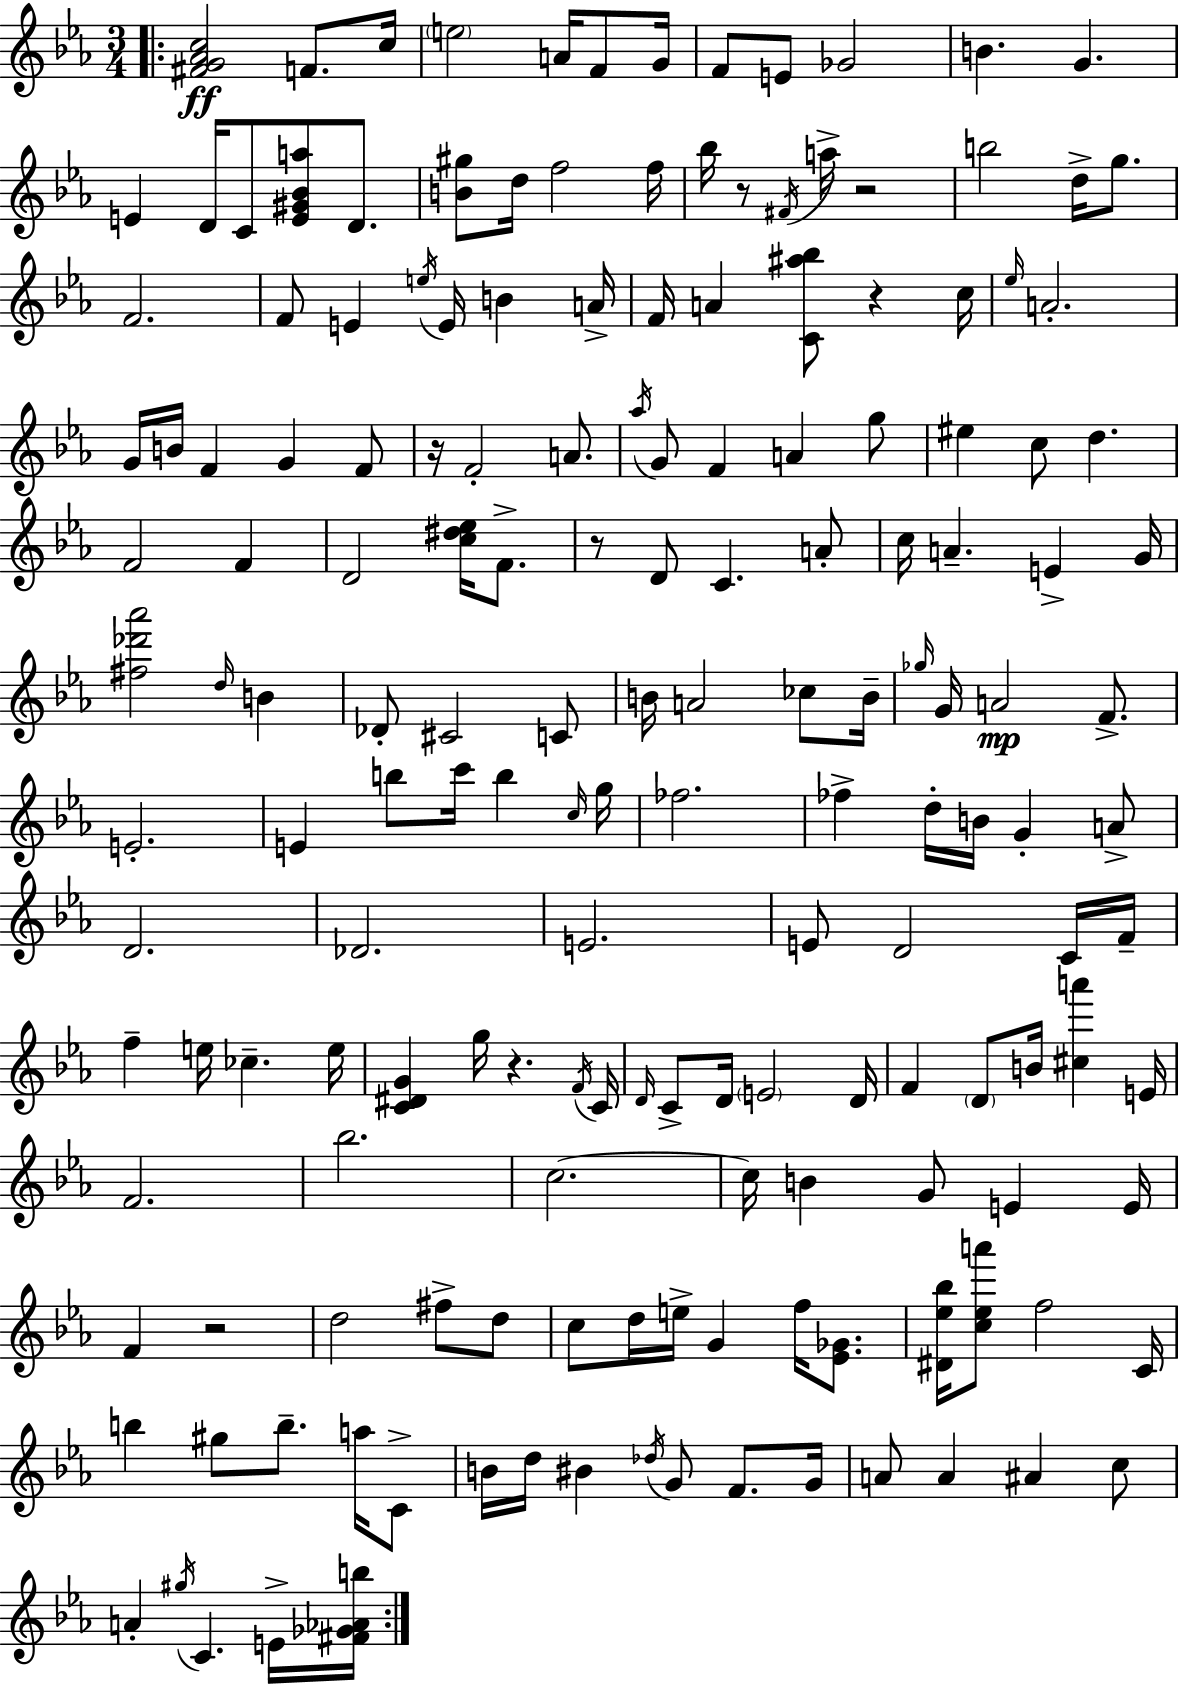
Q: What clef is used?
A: treble